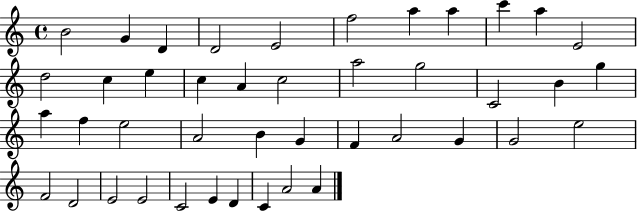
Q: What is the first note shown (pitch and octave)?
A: B4